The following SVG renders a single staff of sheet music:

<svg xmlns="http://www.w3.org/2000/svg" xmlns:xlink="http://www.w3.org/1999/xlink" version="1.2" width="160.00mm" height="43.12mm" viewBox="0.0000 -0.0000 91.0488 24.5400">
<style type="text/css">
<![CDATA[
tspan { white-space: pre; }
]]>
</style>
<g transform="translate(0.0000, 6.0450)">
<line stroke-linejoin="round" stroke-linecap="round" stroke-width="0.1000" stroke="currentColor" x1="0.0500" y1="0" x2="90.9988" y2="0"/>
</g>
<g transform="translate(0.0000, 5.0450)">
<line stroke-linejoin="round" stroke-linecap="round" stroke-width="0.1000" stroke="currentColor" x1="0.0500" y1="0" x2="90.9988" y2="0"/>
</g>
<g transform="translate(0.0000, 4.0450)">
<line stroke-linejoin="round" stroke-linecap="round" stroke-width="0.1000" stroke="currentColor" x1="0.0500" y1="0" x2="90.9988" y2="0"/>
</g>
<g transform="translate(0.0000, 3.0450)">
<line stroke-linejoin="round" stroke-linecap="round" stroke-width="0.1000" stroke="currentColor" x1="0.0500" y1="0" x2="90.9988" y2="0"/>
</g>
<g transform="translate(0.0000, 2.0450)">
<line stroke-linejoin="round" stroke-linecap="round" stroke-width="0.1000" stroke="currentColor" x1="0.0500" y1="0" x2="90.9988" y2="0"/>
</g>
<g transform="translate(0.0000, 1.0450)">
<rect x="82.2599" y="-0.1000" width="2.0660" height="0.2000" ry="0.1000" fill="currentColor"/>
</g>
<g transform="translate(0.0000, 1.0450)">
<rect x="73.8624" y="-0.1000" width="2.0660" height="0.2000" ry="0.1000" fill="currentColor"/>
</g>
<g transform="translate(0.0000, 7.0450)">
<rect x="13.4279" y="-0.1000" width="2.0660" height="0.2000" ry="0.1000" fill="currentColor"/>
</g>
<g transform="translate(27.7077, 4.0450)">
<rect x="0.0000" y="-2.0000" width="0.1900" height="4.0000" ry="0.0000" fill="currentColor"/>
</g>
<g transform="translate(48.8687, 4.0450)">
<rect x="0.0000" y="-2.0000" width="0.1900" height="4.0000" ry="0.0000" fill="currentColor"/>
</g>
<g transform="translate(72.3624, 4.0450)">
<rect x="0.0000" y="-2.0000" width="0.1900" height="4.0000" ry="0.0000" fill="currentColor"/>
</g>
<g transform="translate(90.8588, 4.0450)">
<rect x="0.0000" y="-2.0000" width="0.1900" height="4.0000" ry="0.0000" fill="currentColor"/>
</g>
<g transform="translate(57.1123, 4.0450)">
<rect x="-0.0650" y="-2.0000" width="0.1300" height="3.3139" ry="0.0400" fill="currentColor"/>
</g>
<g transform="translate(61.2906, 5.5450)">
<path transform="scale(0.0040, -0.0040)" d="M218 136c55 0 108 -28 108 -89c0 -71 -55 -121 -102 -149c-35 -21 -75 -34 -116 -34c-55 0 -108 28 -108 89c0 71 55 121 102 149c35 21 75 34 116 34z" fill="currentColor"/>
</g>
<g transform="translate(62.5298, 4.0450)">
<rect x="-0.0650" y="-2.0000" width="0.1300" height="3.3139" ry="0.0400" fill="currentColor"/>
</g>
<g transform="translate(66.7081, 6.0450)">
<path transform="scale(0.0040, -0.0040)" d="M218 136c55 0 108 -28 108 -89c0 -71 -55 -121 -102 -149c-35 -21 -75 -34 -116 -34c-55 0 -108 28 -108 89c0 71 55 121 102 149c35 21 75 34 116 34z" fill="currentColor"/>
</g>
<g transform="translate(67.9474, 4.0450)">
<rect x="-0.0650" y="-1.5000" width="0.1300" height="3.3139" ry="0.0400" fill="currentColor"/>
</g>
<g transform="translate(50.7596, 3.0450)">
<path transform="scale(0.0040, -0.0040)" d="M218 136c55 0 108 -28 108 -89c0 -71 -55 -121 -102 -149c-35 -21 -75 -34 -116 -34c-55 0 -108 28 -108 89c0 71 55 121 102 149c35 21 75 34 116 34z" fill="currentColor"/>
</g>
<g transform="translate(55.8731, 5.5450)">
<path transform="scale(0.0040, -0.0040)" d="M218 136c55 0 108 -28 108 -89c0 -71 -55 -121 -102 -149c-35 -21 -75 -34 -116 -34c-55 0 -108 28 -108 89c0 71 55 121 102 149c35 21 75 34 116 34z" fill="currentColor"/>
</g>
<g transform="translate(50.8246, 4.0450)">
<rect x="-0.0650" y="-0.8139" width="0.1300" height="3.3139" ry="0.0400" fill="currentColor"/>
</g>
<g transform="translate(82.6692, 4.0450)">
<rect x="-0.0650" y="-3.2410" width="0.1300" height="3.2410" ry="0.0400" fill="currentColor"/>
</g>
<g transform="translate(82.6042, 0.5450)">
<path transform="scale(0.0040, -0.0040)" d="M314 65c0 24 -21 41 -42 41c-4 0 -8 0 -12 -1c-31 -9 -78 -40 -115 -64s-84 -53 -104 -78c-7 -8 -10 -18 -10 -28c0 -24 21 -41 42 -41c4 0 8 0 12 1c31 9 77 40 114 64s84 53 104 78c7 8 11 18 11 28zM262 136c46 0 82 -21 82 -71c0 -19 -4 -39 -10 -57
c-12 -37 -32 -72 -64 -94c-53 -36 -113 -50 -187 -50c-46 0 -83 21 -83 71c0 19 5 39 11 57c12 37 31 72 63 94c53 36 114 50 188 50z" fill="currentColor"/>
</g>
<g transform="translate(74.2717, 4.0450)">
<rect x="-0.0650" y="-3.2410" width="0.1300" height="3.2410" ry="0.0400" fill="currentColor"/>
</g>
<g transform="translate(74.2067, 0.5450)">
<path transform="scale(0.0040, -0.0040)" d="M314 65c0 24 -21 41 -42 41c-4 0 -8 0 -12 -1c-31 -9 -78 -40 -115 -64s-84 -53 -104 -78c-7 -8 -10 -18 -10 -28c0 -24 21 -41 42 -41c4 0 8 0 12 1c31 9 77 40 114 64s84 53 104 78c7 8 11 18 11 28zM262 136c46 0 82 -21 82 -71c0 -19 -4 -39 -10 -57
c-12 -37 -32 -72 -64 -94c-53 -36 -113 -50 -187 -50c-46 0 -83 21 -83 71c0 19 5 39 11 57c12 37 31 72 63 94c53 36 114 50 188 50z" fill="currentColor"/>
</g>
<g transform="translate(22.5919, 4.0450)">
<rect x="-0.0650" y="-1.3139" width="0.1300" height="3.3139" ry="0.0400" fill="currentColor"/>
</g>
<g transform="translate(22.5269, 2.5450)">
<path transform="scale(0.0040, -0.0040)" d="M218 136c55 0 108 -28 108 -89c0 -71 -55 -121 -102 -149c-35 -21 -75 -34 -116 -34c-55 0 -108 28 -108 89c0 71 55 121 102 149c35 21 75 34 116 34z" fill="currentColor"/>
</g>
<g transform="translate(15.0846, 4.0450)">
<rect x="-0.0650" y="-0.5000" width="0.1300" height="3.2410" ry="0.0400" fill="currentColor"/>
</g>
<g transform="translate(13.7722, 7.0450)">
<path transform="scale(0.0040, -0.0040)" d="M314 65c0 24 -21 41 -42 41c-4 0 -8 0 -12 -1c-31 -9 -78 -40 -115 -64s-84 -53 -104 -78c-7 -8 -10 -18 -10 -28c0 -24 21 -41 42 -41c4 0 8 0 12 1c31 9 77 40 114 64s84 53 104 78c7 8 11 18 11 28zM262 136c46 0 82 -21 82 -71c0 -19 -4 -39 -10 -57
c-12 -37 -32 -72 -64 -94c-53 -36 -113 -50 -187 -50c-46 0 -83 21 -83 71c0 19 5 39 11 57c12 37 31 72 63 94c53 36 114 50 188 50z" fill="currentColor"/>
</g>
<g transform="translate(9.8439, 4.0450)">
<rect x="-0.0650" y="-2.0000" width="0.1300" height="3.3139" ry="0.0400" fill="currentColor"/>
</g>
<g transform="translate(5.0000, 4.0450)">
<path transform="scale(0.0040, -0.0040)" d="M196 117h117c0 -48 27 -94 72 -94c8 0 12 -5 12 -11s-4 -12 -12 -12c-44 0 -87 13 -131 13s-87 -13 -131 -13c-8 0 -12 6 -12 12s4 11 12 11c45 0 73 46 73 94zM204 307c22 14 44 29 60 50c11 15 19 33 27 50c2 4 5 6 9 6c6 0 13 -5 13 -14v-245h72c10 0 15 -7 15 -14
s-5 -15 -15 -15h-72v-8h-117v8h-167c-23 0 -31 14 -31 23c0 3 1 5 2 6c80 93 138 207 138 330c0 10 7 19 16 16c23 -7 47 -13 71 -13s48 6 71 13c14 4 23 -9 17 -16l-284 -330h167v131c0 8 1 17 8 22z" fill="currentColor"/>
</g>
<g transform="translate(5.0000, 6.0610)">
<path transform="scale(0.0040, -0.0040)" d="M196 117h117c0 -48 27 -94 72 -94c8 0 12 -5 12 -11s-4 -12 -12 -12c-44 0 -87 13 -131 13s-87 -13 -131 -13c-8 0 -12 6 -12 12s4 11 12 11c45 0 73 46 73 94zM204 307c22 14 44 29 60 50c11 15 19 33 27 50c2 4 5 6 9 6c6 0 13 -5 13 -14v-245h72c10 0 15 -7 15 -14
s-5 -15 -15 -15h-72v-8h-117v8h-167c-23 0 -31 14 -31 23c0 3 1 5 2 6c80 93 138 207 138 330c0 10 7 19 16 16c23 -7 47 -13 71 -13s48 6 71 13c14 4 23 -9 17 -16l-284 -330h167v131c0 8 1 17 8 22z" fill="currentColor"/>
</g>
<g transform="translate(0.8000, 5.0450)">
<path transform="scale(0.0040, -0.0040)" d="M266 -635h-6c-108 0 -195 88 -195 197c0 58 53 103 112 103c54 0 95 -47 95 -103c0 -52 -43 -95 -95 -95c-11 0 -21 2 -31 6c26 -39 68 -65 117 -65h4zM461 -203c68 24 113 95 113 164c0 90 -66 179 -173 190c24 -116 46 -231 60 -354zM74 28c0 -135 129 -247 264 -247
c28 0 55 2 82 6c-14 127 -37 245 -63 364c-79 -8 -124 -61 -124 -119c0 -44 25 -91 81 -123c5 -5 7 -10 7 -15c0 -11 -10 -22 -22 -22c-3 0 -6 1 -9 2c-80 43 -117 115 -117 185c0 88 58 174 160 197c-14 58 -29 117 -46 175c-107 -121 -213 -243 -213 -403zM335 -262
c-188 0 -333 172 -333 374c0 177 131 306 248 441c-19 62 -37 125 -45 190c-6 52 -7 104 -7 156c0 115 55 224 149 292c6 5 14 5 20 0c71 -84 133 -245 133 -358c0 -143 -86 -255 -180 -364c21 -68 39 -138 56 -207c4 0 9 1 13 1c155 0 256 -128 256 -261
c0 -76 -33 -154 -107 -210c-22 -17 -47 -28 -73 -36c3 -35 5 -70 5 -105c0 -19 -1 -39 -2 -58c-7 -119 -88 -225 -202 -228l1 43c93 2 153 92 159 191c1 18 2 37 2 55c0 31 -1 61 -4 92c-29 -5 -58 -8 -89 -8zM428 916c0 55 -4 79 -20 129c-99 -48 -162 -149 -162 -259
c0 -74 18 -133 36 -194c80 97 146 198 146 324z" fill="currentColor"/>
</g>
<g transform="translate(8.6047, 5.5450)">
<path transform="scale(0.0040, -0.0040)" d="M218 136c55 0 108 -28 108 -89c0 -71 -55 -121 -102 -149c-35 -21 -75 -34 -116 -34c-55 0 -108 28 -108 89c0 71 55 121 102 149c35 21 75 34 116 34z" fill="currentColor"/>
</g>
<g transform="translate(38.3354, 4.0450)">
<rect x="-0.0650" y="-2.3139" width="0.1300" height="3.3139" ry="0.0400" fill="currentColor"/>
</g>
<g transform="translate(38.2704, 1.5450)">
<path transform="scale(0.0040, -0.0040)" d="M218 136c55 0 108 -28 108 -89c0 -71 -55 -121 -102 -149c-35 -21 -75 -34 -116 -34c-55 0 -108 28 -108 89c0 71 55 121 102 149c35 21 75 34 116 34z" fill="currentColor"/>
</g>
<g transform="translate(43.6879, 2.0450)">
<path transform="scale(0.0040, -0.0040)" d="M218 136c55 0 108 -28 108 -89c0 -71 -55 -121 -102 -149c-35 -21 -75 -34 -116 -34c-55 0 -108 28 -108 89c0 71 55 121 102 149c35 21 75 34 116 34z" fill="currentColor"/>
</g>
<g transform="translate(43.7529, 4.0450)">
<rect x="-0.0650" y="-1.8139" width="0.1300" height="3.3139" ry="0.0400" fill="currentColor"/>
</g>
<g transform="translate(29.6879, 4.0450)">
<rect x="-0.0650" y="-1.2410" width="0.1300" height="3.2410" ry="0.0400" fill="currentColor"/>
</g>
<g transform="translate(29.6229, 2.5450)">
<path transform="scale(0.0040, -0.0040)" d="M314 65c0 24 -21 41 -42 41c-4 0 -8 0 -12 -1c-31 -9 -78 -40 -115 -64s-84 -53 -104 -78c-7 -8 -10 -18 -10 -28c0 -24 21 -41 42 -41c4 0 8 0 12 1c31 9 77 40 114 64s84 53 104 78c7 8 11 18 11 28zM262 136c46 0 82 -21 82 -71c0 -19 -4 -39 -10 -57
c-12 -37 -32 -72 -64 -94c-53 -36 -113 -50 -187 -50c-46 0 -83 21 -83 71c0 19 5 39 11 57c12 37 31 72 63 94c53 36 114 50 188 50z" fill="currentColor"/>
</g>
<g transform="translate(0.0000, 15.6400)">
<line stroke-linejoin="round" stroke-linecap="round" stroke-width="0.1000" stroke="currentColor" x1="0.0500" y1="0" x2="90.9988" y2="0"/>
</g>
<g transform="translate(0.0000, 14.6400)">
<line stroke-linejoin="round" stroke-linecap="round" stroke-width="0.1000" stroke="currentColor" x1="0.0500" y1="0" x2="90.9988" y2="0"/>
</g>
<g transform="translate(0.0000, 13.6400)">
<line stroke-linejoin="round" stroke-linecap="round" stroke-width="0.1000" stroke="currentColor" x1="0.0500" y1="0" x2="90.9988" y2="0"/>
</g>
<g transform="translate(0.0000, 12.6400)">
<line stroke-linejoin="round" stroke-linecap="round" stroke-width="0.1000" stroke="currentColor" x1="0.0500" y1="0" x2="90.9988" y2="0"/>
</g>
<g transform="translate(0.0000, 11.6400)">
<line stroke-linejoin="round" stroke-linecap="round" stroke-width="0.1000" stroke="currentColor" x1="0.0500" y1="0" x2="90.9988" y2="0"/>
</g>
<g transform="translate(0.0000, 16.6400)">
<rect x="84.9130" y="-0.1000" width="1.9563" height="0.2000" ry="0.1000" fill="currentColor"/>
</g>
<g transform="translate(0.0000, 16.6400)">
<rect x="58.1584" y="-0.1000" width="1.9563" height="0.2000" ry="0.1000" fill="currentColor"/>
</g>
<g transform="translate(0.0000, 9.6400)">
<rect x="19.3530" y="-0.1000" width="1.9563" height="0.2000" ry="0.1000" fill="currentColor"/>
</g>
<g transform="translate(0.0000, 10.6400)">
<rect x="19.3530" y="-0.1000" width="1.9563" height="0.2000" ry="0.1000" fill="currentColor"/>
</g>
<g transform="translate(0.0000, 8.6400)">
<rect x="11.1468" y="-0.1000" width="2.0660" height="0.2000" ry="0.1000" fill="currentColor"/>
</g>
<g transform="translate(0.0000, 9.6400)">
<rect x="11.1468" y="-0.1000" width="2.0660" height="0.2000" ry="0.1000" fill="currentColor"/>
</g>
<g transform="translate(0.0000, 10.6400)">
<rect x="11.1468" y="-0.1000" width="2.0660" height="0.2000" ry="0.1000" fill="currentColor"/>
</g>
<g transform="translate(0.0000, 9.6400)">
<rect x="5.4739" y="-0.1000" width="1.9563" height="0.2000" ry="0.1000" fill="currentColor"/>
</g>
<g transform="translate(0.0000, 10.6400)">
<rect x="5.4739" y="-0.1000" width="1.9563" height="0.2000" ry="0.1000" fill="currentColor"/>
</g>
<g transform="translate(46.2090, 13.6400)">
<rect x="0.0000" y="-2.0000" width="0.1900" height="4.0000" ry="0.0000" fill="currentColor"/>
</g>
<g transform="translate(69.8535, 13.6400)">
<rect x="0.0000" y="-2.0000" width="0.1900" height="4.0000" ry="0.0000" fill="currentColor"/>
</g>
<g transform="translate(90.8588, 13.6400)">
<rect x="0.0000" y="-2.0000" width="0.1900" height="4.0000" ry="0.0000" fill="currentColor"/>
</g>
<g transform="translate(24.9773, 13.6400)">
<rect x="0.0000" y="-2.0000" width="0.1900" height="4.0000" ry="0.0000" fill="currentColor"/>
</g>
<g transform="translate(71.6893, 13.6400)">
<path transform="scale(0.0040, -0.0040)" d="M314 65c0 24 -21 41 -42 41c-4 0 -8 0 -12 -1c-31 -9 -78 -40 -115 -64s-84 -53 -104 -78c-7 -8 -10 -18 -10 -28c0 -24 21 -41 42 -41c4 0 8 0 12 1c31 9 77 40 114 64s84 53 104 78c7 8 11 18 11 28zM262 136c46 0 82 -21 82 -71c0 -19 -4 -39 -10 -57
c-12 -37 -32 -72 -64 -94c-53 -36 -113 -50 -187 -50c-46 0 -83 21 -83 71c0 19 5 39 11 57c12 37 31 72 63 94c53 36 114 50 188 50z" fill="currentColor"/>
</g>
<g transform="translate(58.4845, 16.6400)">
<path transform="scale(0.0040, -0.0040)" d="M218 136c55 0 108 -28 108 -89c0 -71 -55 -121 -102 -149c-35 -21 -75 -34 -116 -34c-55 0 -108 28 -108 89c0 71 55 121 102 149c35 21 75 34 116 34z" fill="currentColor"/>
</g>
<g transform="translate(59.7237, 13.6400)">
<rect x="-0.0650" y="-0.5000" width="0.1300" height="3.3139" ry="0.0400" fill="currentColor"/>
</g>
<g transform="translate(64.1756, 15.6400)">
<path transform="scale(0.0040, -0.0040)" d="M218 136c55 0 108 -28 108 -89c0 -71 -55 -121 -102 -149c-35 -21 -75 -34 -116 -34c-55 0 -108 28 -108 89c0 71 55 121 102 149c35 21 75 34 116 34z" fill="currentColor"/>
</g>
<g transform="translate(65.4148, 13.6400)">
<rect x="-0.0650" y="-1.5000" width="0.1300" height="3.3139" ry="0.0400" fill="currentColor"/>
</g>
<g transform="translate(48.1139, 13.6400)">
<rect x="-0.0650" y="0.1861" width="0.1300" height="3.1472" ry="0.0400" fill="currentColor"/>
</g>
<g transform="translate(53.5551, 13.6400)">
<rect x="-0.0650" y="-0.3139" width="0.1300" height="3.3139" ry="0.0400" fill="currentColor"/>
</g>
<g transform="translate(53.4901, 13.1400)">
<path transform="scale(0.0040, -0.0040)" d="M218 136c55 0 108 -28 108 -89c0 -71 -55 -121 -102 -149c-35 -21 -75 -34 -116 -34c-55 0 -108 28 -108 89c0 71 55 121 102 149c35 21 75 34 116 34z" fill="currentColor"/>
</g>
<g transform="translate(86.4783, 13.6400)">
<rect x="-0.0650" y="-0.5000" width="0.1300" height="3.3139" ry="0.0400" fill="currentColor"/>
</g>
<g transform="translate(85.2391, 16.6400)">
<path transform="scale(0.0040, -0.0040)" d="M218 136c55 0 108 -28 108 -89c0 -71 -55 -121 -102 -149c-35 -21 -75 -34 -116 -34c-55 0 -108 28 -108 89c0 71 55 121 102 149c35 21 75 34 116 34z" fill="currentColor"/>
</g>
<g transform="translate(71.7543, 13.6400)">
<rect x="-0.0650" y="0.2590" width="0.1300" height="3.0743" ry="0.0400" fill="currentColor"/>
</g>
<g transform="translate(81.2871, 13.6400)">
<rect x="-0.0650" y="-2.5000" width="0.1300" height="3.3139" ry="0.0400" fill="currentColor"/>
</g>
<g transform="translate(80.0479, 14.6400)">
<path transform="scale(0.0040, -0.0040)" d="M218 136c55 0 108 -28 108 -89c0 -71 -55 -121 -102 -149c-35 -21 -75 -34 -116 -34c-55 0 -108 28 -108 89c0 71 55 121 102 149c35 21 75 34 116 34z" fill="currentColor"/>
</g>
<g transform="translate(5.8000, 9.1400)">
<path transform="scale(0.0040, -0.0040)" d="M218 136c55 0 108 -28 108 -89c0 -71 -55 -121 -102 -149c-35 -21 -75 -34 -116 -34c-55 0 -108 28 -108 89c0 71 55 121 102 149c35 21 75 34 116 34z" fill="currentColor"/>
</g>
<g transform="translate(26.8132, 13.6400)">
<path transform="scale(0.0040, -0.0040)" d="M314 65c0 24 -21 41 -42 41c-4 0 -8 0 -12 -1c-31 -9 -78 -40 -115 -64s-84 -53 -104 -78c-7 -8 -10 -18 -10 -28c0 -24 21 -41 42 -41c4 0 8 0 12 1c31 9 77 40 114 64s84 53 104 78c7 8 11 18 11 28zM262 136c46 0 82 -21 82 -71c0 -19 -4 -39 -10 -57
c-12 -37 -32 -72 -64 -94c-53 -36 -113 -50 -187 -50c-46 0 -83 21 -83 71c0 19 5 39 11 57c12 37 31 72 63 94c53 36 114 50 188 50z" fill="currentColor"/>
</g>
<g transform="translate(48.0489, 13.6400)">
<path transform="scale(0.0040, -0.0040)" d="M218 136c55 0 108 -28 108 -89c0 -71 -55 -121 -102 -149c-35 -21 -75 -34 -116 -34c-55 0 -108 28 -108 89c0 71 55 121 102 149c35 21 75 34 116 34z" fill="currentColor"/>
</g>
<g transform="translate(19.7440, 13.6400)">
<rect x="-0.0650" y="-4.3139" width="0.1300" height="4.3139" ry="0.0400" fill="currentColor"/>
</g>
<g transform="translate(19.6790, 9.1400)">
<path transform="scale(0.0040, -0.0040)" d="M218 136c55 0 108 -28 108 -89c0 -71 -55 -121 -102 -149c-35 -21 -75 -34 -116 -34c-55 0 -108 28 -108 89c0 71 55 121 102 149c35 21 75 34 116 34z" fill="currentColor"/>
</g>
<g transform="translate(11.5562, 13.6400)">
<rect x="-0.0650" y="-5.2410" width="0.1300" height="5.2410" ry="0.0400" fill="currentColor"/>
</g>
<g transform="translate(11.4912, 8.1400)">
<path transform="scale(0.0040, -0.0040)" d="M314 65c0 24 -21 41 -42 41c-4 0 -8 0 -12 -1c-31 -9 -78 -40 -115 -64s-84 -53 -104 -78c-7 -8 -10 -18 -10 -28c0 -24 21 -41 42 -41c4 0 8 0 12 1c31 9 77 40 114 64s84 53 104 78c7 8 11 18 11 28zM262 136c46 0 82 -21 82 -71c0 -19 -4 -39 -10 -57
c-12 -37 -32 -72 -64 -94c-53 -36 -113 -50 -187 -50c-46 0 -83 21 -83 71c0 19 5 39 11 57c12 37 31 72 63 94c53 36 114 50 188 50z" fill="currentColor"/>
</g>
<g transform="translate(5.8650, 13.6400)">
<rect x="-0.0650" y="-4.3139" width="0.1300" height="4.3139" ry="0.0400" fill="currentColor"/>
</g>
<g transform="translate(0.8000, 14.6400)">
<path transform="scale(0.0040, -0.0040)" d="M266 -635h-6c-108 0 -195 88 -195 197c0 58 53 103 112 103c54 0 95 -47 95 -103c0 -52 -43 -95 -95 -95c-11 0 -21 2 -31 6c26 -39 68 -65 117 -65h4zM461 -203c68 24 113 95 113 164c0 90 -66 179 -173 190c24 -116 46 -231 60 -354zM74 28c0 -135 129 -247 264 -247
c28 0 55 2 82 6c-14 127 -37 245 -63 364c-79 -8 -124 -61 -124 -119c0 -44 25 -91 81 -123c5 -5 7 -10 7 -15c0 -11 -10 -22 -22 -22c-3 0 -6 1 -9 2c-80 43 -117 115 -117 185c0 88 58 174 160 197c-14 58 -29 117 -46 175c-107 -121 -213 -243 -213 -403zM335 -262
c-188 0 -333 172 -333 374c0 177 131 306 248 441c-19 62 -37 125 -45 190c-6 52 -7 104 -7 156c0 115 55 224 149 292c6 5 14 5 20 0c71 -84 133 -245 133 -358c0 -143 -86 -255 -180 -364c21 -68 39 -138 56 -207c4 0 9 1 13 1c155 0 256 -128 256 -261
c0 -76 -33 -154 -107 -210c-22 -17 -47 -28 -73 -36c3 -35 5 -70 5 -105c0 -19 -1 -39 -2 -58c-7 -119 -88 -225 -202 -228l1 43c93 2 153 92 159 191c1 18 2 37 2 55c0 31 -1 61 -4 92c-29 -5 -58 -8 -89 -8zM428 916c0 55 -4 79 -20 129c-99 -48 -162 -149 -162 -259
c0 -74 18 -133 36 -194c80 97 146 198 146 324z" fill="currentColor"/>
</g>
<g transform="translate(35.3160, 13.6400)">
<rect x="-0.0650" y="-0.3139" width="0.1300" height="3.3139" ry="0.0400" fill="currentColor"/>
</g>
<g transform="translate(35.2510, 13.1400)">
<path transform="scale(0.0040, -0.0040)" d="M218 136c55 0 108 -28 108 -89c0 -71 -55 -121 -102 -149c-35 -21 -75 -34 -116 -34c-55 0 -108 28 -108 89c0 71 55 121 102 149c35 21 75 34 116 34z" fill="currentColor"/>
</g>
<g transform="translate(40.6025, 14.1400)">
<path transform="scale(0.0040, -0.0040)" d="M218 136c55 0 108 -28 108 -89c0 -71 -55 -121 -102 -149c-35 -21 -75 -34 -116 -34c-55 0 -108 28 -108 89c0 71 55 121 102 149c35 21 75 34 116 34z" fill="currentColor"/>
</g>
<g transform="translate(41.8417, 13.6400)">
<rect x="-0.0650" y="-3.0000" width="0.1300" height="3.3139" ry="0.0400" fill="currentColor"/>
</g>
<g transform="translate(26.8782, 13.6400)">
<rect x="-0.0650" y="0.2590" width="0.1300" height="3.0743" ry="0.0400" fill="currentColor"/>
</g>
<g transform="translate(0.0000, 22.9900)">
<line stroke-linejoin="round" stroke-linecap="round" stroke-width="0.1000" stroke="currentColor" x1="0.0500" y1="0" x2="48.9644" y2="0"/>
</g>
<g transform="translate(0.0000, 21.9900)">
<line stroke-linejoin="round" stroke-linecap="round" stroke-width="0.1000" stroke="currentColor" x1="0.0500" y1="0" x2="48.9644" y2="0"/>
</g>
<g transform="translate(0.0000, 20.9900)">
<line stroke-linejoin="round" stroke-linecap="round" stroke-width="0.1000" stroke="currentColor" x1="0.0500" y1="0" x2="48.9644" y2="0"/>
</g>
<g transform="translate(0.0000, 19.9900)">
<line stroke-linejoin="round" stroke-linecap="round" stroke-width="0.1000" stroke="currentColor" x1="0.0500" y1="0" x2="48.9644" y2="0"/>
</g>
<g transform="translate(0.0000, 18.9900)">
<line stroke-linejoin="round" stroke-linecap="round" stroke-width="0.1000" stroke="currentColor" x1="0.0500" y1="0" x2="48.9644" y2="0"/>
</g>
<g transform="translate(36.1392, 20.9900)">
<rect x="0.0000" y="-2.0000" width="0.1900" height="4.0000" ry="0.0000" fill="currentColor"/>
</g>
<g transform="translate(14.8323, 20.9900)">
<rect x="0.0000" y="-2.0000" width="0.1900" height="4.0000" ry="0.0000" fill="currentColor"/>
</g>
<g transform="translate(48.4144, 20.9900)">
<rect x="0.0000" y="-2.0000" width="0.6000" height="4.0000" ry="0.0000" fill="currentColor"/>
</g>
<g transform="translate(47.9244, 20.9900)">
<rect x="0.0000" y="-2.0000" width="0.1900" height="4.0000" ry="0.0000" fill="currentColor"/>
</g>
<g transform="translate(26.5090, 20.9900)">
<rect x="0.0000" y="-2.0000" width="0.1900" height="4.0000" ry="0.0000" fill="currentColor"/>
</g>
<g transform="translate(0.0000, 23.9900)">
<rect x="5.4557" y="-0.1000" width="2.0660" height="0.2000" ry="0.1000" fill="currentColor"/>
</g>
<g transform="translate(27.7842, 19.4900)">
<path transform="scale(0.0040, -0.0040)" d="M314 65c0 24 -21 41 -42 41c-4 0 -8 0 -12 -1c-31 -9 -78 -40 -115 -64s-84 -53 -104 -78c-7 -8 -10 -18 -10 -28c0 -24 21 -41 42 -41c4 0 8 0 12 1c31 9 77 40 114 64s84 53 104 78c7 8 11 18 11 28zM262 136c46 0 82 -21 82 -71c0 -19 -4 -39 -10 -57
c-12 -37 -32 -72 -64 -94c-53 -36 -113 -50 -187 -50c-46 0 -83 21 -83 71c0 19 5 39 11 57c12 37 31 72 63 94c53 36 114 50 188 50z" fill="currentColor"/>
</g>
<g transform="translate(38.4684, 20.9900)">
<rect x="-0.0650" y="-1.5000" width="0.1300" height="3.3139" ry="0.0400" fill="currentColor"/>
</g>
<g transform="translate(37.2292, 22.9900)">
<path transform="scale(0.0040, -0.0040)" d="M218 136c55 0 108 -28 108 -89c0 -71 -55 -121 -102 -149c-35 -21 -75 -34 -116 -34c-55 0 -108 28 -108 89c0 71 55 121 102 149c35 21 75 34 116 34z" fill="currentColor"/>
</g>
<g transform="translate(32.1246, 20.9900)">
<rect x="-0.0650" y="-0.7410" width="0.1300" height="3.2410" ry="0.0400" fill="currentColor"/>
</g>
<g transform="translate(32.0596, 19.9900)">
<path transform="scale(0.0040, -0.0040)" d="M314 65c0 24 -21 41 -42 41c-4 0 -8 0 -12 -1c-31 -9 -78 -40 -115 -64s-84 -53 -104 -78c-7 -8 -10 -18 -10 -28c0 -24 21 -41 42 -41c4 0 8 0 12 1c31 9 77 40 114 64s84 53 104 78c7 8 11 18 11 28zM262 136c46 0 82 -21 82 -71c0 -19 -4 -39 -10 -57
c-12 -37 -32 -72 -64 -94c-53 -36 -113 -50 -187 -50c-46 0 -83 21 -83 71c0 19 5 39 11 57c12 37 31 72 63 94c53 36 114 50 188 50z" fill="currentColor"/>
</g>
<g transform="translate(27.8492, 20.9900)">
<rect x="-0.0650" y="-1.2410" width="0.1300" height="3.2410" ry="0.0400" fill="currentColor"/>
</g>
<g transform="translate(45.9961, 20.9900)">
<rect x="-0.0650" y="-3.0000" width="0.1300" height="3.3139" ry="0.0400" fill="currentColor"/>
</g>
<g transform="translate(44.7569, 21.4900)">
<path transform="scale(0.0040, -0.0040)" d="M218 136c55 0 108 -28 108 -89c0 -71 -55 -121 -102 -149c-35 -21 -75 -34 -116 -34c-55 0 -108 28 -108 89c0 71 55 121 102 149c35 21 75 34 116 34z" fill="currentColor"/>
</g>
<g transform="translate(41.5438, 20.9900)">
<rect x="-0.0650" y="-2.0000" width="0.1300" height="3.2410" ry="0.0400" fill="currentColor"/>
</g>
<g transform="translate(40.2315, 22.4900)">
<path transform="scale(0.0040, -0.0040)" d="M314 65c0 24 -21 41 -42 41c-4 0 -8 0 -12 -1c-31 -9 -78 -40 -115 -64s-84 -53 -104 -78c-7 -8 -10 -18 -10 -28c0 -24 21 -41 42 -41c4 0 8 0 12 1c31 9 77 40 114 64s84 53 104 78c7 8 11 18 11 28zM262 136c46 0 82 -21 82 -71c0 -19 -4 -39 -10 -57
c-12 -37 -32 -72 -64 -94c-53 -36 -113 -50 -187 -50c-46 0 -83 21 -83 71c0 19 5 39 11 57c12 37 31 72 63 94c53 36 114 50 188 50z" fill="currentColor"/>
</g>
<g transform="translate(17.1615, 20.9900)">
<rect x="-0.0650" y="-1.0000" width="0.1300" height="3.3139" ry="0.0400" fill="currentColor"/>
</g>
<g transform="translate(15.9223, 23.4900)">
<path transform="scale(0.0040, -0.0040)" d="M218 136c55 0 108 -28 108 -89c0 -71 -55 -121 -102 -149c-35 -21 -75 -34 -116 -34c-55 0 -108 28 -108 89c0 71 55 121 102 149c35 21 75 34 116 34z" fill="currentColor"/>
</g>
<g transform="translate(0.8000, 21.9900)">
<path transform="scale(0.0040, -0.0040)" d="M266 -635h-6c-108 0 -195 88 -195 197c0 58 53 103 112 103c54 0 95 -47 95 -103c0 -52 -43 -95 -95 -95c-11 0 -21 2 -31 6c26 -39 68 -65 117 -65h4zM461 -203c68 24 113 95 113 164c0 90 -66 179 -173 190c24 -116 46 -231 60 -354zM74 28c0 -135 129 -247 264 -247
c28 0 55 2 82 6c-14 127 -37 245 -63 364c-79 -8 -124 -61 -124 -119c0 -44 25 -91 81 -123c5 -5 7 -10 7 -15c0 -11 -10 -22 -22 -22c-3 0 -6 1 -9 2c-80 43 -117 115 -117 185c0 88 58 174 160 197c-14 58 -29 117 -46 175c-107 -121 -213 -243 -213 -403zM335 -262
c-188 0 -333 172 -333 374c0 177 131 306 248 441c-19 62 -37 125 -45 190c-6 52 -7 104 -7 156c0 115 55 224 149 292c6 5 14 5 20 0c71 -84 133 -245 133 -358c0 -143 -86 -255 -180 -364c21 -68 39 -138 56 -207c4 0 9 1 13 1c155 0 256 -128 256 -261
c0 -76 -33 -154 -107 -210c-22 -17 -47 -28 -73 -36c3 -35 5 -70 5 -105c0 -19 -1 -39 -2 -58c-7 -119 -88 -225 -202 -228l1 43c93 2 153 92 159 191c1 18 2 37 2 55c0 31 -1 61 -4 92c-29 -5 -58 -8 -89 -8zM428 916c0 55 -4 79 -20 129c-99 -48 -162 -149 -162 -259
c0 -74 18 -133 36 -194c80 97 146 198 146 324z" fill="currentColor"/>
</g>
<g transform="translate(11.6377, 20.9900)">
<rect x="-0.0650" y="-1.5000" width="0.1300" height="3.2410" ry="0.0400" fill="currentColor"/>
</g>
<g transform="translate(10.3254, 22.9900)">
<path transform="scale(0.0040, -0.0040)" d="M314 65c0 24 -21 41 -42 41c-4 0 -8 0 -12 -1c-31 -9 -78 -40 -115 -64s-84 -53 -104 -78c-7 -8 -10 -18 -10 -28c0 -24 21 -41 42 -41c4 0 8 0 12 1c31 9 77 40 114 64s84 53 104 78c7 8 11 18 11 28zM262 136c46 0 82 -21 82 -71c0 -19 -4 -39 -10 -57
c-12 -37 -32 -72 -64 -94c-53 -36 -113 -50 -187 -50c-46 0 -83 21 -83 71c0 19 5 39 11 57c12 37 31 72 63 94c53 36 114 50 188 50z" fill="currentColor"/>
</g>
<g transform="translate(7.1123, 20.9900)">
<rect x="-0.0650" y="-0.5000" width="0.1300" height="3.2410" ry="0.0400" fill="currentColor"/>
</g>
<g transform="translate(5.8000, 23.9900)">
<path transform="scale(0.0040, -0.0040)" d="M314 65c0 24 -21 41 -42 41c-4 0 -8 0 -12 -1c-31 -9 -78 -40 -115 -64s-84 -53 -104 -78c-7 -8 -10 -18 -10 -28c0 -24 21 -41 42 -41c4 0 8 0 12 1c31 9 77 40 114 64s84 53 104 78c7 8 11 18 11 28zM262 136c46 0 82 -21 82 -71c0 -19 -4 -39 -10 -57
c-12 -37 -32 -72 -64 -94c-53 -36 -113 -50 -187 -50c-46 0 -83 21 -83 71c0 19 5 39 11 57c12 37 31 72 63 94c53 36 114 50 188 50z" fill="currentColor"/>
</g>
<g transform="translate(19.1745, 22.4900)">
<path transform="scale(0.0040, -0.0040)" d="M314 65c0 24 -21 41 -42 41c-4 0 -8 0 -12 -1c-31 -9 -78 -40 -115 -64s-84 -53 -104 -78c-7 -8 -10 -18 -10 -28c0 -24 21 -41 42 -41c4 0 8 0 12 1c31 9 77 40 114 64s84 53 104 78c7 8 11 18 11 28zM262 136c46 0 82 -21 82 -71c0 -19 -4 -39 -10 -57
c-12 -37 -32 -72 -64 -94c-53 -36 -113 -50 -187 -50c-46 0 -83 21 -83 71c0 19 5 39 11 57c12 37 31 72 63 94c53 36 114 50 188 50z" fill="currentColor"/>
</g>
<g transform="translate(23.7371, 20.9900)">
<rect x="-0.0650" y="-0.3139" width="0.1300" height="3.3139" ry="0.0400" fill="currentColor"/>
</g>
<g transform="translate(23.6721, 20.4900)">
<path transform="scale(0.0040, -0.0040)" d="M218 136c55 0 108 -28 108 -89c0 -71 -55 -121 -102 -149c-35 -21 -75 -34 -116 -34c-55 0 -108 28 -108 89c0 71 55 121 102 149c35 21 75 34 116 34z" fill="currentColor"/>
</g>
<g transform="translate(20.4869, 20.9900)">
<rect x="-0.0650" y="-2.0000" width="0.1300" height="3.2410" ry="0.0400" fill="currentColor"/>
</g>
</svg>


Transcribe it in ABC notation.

X:1
T:
M:4/4
L:1/8
K:C
F2 C4 e2 | e4 g2 f2 | d2 F2 F2 E2 | b4 b4 |
d'2 f'4 d'2 | B4 c2 A2 | B2 c2 C2 E2 | B4 G2 C2 |
C4 E4 | D2 F4 c2 | e4 d4 | E2 F4 A2 |]